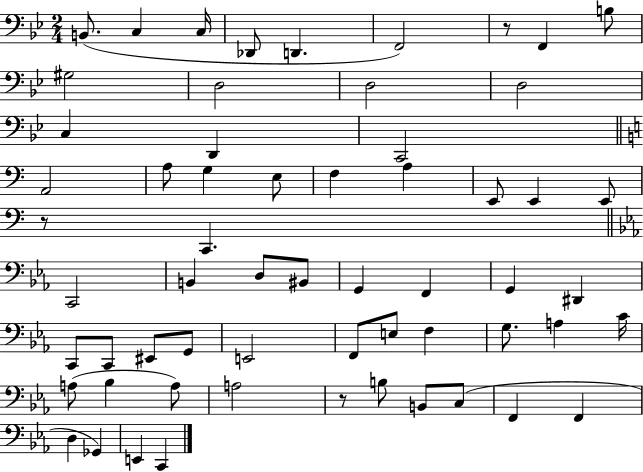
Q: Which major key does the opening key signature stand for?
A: Bb major